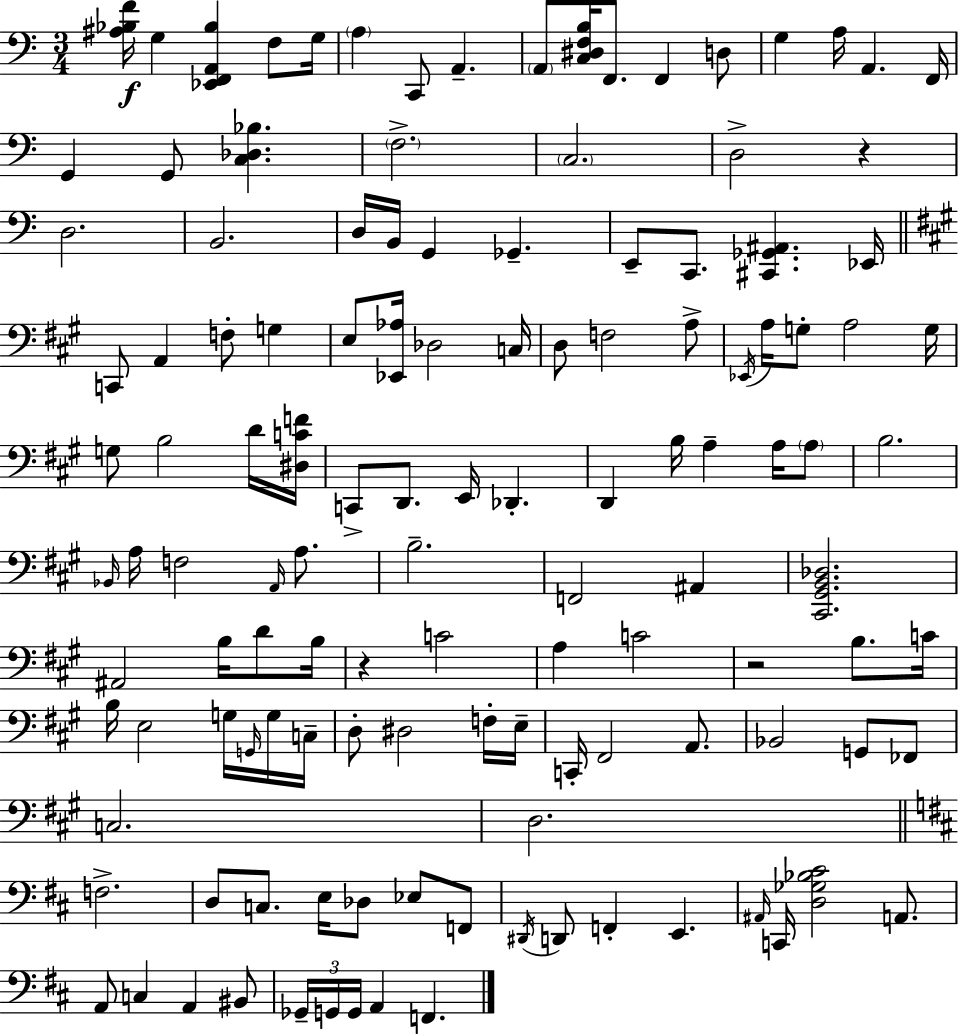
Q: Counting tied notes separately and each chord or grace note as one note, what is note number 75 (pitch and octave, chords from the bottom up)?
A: D4